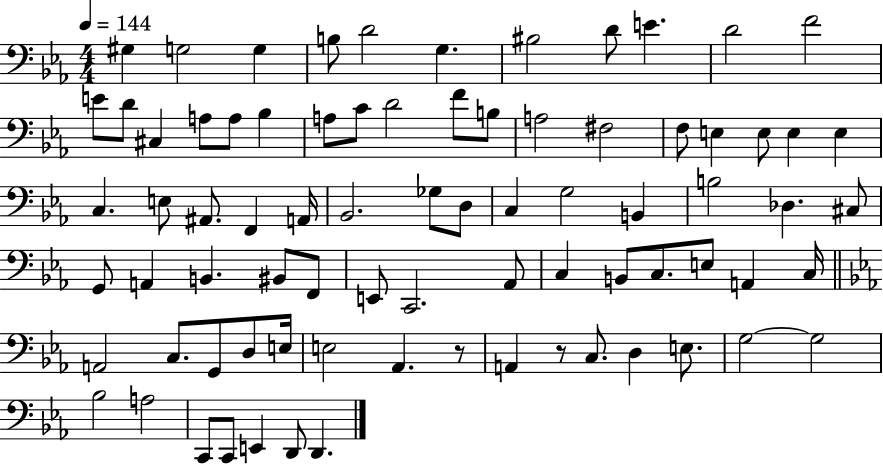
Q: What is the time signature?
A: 4/4